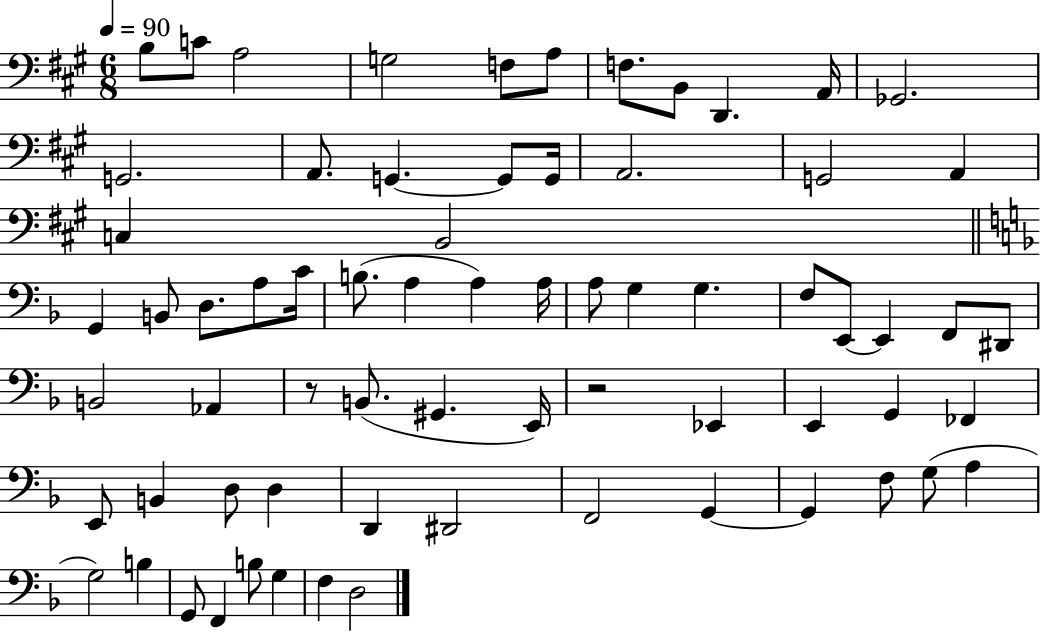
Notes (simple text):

B3/e C4/e A3/h G3/h F3/e A3/e F3/e. B2/e D2/q. A2/s Gb2/h. G2/h. A2/e. G2/q. G2/e G2/s A2/h. G2/h A2/q C3/q B2/h G2/q B2/e D3/e. A3/e C4/s B3/e. A3/q A3/q A3/s A3/e G3/q G3/q. F3/e E2/e E2/q F2/e D#2/e B2/h Ab2/q R/e B2/e. G#2/q. E2/s R/h Eb2/q E2/q G2/q Fb2/q E2/e B2/q D3/e D3/q D2/q D#2/h F2/h G2/q G2/q F3/e G3/e A3/q G3/h B3/q G2/e F2/q B3/e G3/q F3/q D3/h